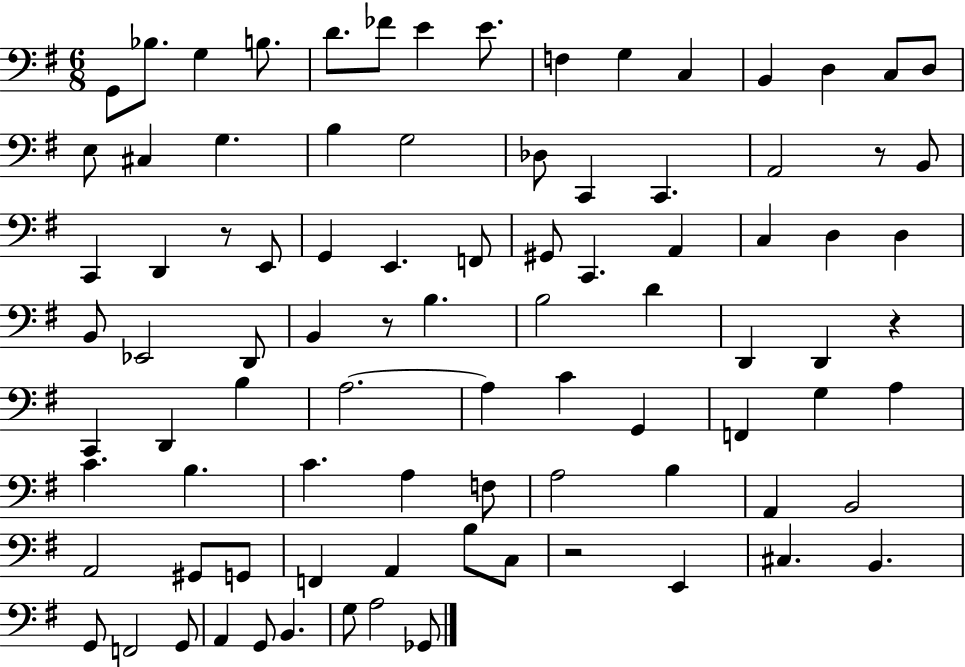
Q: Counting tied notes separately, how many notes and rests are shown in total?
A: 89